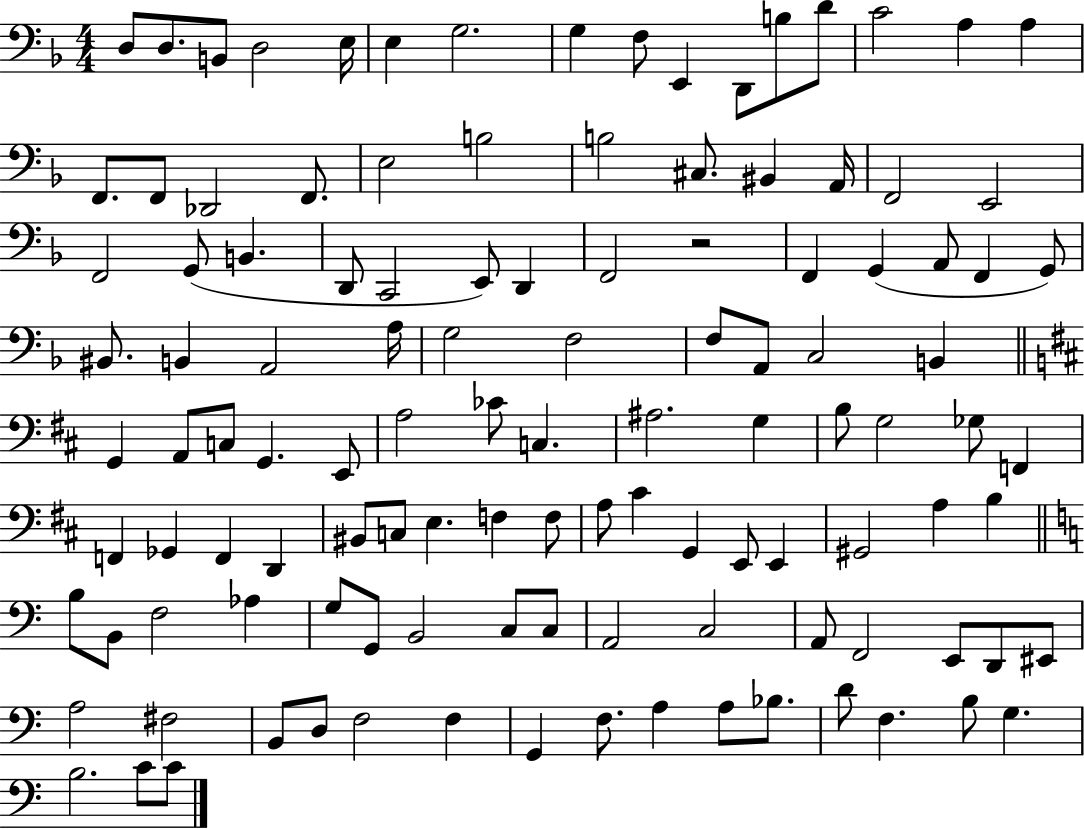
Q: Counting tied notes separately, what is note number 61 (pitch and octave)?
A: G3